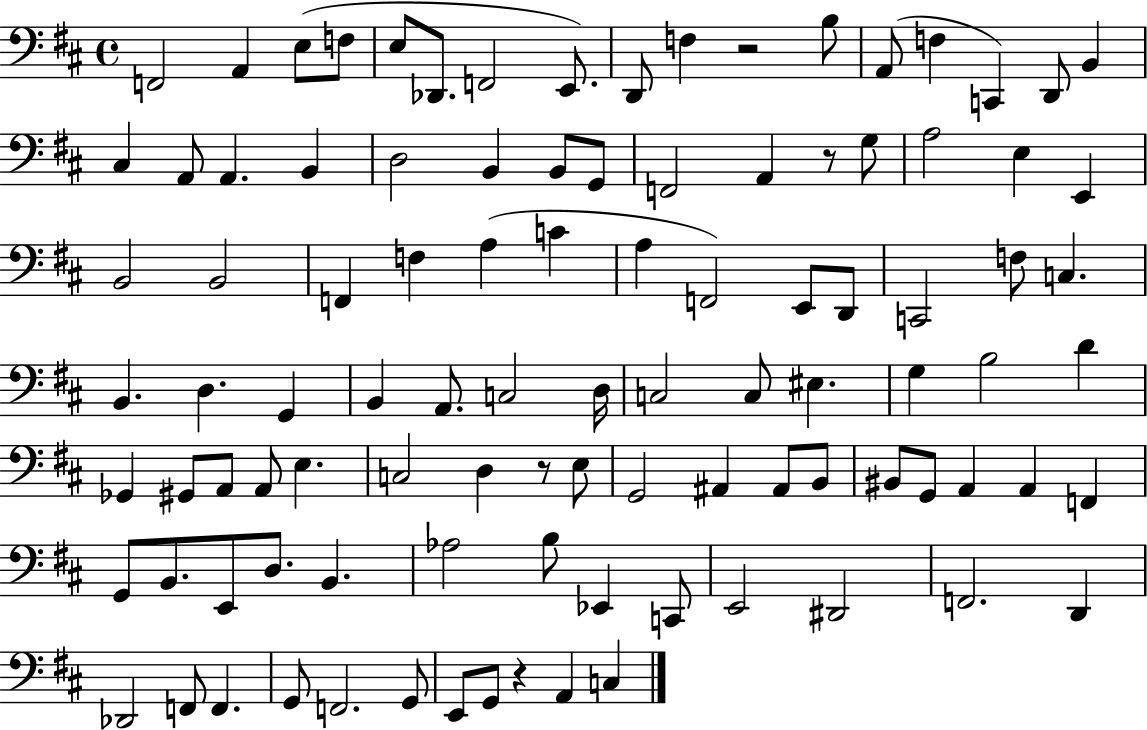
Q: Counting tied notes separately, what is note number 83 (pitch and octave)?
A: E2